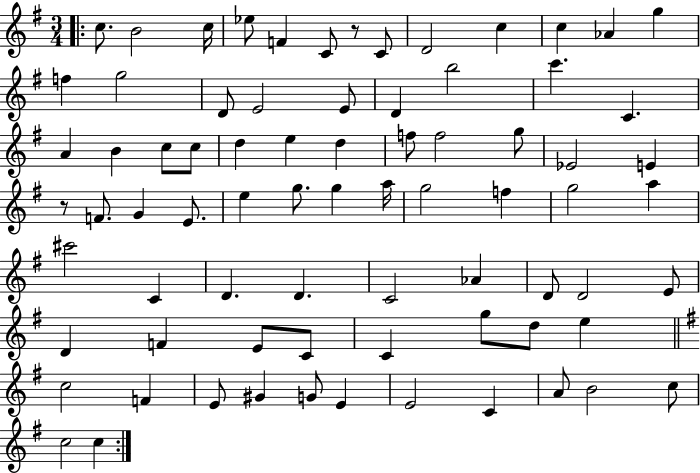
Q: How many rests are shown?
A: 2